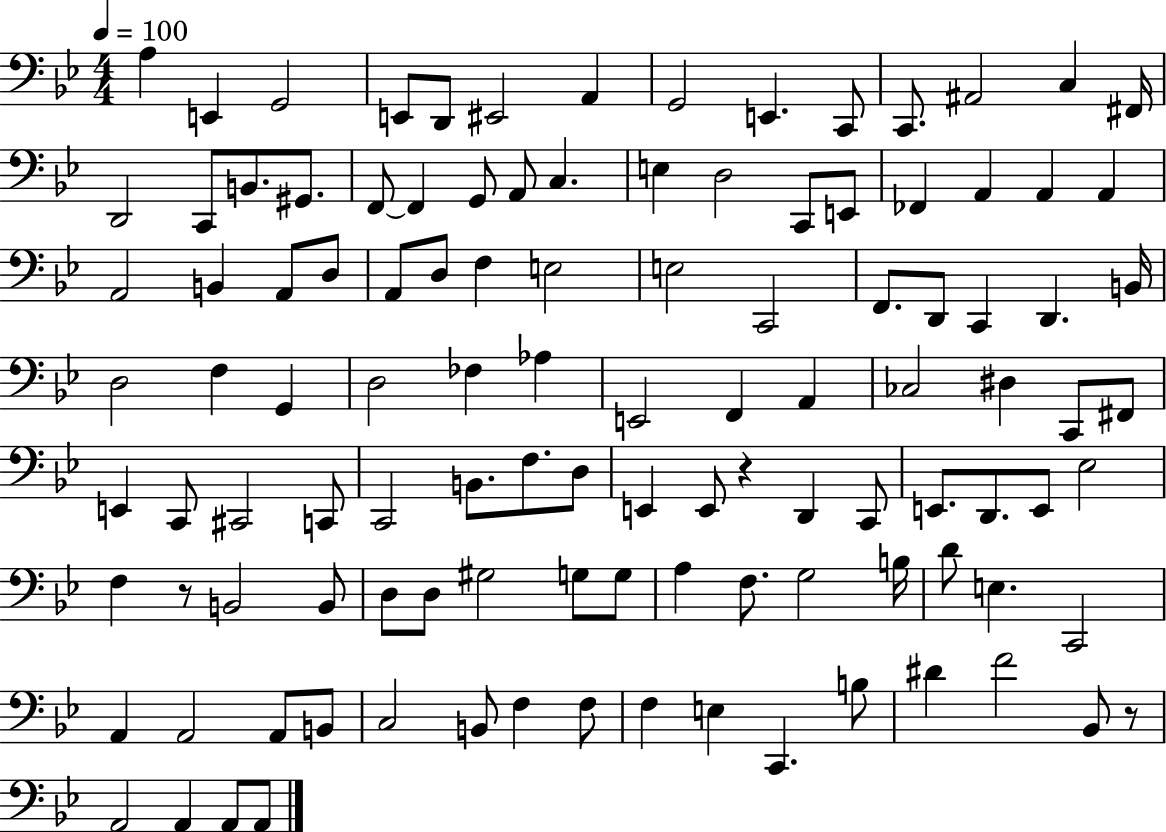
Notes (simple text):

A3/q E2/q G2/h E2/e D2/e E#2/h A2/q G2/h E2/q. C2/e C2/e. A#2/h C3/q F#2/s D2/h C2/e B2/e. G#2/e. F2/e F2/q G2/e A2/e C3/q. E3/q D3/h C2/e E2/e Fb2/q A2/q A2/q A2/q A2/h B2/q A2/e D3/e A2/e D3/e F3/q E3/h E3/h C2/h F2/e. D2/e C2/q D2/q. B2/s D3/h F3/q G2/q D3/h Fb3/q Ab3/q E2/h F2/q A2/q Cb3/h D#3/q C2/e F#2/e E2/q C2/e C#2/h C2/e C2/h B2/e. F3/e. D3/e E2/q E2/e R/q D2/q C2/e E2/e. D2/e. E2/e Eb3/h F3/q R/e B2/h B2/e D3/e D3/e G#3/h G3/e G3/e A3/q F3/e. G3/h B3/s D4/e E3/q. C2/h A2/q A2/h A2/e B2/e C3/h B2/e F3/q F3/e F3/q E3/q C2/q. B3/e D#4/q F4/h Bb2/e R/e A2/h A2/q A2/e A2/e